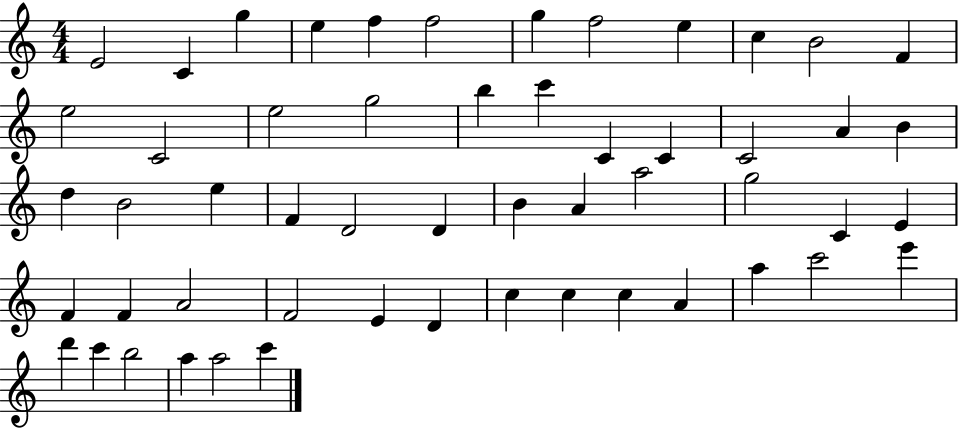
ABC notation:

X:1
T:
M:4/4
L:1/8
K:C
E4 C2 g2 | e2 f2 f4 | g2 f4 e2 | c2 B4 F2 |
e4 C4 | e4 g4 | b2 c'2 C2 C2 | C4 A2 B2 |
d2 B4 e2 | F2 D4 D2 | B2 A2 a4 | g4 C2 E2 |
F2 F2 A4 | F4 E2 D2 | c2 c2 c2 A2 | a2 c'4 e'2 |
d'2 c'2 b4 | a2 a4 c'2 |]